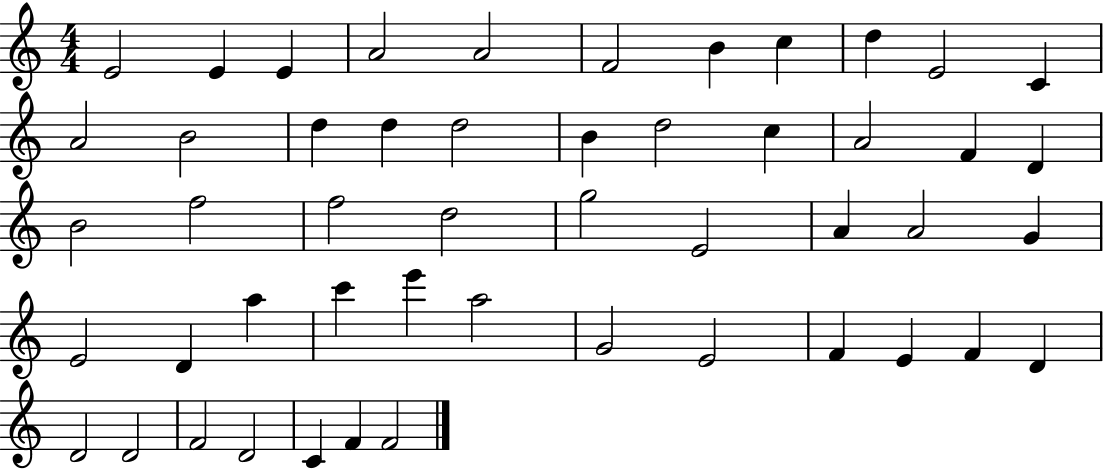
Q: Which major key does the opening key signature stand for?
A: C major